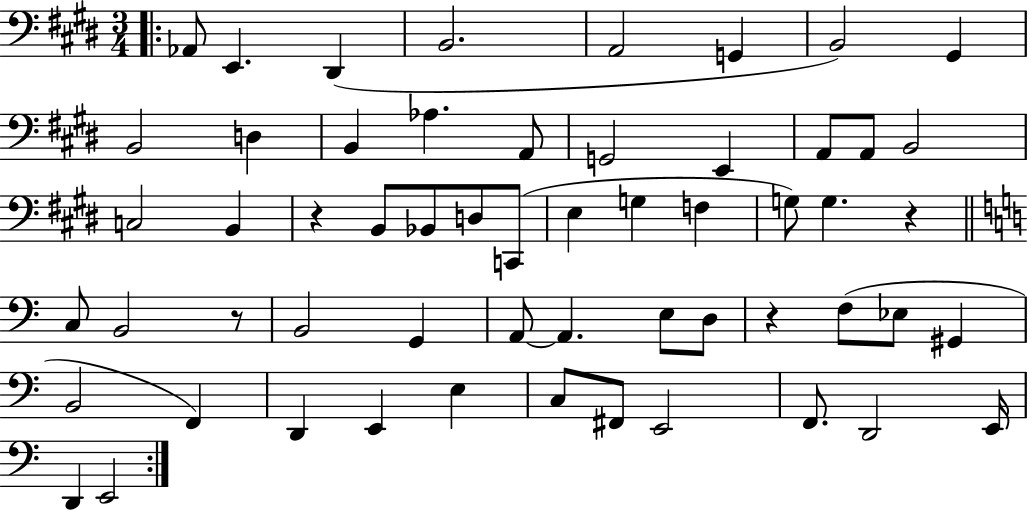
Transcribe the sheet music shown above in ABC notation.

X:1
T:
M:3/4
L:1/8
K:E clef=bass
|: _A,, E,,3 (D,,2 | B,,6 | A,,4 =G,,2 | B,,4) G,,2 |
B,,4 =D,2 | B,,2 _A,3 =A,, | =G,,4 E,,2 | A,, A,, B,,4 |
=C,4 B,,2 | z2 B,, _B,, =D, (=C,, | E,2 =G,2 =F,2 | =G,) =G,3 z2 ||
K:C clef=bass
C, B,,4 z | B,,4 G,,2 | A,,- A,,3 E, D, | z2 (F, _E, ^G,,2 |
B,,4 F,,2) | D,,2 E,,2 E,2 | C, ^F,, E,,4 | F,,3/2 D,,4 E,,/2 |
D,,2 E,,4 :|